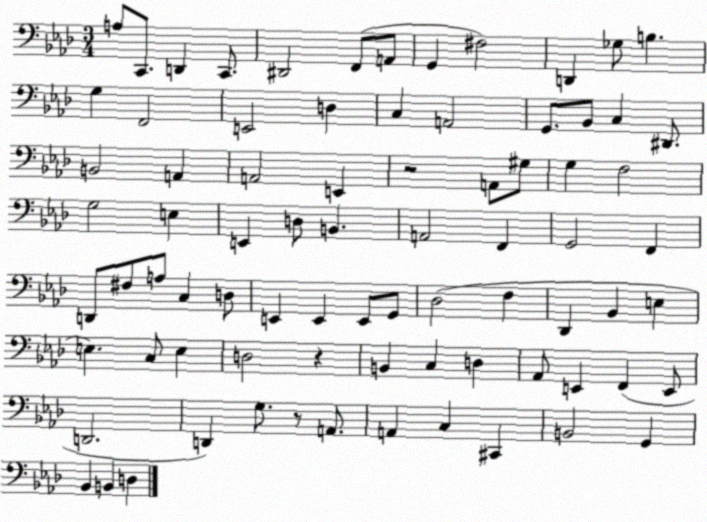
X:1
T:
M:3/4
L:1/8
K:Ab clef=bass
=A, C,,3/2 =D,,2 C,,3/2 | ^D,,4 (F,, =A,, | G,,2 ^F,4) | =D,,2 _G, =B,3 |
G,2 F,,4 | =E,,4 =D,2 | C,2 =A,,4 | G,,3/2 B,, C,2 ^D,,3/2 |
=B,,4 =A,,2 | =A,,4 =E,,2 | z4 =A,, ^G, | G,2 F,4 |
G,4 =E,2 | =E,,2 =D, =B,,3 | =A,,4 F,,2 | G,,4 F,,2 |
=D,, ^F, =A, C,2 =D, | =E,,2 =E,,2 =E,, G,, | (D,4 F,2 | D,,2 B,,2 =E,2 |
=E,3) C, =E,2 | =D,4 z2 | =B,,2 C,2 =D,2 | A,, =E,,2 (F,,2 =E,, |
=D,,6 | =D,,2) G,3/2 z =A,,3/2 | =A,,2 C,2 ^C,,2 | =B,,4 G,,2 |
B,,2 =B,,2 =D,2 |]